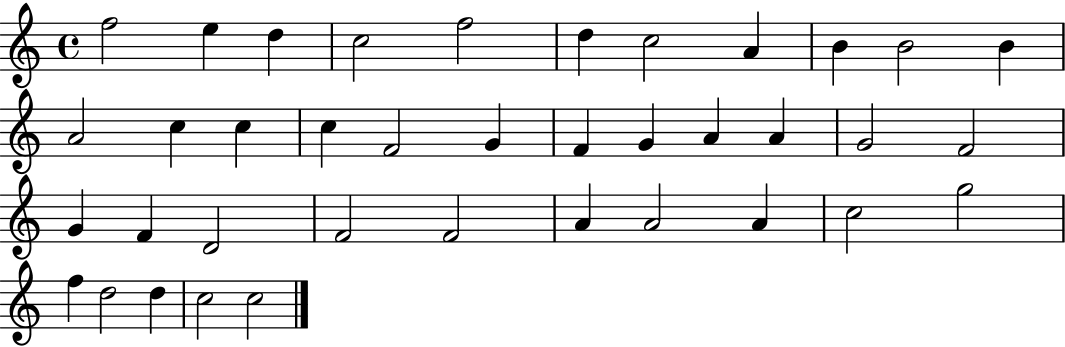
{
  \clef treble
  \time 4/4
  \defaultTimeSignature
  \key c \major
  f''2 e''4 d''4 | c''2 f''2 | d''4 c''2 a'4 | b'4 b'2 b'4 | \break a'2 c''4 c''4 | c''4 f'2 g'4 | f'4 g'4 a'4 a'4 | g'2 f'2 | \break g'4 f'4 d'2 | f'2 f'2 | a'4 a'2 a'4 | c''2 g''2 | \break f''4 d''2 d''4 | c''2 c''2 | \bar "|."
}